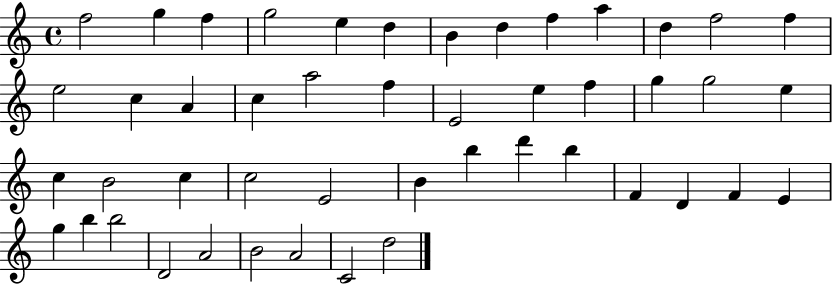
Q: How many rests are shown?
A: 0